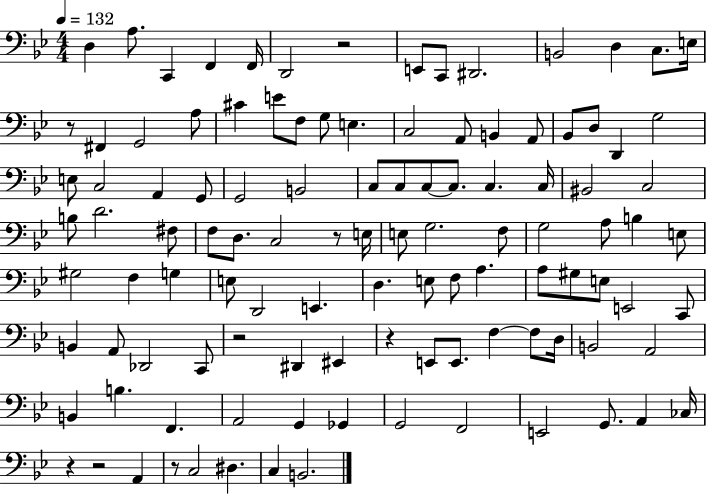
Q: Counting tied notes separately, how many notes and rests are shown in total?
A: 110